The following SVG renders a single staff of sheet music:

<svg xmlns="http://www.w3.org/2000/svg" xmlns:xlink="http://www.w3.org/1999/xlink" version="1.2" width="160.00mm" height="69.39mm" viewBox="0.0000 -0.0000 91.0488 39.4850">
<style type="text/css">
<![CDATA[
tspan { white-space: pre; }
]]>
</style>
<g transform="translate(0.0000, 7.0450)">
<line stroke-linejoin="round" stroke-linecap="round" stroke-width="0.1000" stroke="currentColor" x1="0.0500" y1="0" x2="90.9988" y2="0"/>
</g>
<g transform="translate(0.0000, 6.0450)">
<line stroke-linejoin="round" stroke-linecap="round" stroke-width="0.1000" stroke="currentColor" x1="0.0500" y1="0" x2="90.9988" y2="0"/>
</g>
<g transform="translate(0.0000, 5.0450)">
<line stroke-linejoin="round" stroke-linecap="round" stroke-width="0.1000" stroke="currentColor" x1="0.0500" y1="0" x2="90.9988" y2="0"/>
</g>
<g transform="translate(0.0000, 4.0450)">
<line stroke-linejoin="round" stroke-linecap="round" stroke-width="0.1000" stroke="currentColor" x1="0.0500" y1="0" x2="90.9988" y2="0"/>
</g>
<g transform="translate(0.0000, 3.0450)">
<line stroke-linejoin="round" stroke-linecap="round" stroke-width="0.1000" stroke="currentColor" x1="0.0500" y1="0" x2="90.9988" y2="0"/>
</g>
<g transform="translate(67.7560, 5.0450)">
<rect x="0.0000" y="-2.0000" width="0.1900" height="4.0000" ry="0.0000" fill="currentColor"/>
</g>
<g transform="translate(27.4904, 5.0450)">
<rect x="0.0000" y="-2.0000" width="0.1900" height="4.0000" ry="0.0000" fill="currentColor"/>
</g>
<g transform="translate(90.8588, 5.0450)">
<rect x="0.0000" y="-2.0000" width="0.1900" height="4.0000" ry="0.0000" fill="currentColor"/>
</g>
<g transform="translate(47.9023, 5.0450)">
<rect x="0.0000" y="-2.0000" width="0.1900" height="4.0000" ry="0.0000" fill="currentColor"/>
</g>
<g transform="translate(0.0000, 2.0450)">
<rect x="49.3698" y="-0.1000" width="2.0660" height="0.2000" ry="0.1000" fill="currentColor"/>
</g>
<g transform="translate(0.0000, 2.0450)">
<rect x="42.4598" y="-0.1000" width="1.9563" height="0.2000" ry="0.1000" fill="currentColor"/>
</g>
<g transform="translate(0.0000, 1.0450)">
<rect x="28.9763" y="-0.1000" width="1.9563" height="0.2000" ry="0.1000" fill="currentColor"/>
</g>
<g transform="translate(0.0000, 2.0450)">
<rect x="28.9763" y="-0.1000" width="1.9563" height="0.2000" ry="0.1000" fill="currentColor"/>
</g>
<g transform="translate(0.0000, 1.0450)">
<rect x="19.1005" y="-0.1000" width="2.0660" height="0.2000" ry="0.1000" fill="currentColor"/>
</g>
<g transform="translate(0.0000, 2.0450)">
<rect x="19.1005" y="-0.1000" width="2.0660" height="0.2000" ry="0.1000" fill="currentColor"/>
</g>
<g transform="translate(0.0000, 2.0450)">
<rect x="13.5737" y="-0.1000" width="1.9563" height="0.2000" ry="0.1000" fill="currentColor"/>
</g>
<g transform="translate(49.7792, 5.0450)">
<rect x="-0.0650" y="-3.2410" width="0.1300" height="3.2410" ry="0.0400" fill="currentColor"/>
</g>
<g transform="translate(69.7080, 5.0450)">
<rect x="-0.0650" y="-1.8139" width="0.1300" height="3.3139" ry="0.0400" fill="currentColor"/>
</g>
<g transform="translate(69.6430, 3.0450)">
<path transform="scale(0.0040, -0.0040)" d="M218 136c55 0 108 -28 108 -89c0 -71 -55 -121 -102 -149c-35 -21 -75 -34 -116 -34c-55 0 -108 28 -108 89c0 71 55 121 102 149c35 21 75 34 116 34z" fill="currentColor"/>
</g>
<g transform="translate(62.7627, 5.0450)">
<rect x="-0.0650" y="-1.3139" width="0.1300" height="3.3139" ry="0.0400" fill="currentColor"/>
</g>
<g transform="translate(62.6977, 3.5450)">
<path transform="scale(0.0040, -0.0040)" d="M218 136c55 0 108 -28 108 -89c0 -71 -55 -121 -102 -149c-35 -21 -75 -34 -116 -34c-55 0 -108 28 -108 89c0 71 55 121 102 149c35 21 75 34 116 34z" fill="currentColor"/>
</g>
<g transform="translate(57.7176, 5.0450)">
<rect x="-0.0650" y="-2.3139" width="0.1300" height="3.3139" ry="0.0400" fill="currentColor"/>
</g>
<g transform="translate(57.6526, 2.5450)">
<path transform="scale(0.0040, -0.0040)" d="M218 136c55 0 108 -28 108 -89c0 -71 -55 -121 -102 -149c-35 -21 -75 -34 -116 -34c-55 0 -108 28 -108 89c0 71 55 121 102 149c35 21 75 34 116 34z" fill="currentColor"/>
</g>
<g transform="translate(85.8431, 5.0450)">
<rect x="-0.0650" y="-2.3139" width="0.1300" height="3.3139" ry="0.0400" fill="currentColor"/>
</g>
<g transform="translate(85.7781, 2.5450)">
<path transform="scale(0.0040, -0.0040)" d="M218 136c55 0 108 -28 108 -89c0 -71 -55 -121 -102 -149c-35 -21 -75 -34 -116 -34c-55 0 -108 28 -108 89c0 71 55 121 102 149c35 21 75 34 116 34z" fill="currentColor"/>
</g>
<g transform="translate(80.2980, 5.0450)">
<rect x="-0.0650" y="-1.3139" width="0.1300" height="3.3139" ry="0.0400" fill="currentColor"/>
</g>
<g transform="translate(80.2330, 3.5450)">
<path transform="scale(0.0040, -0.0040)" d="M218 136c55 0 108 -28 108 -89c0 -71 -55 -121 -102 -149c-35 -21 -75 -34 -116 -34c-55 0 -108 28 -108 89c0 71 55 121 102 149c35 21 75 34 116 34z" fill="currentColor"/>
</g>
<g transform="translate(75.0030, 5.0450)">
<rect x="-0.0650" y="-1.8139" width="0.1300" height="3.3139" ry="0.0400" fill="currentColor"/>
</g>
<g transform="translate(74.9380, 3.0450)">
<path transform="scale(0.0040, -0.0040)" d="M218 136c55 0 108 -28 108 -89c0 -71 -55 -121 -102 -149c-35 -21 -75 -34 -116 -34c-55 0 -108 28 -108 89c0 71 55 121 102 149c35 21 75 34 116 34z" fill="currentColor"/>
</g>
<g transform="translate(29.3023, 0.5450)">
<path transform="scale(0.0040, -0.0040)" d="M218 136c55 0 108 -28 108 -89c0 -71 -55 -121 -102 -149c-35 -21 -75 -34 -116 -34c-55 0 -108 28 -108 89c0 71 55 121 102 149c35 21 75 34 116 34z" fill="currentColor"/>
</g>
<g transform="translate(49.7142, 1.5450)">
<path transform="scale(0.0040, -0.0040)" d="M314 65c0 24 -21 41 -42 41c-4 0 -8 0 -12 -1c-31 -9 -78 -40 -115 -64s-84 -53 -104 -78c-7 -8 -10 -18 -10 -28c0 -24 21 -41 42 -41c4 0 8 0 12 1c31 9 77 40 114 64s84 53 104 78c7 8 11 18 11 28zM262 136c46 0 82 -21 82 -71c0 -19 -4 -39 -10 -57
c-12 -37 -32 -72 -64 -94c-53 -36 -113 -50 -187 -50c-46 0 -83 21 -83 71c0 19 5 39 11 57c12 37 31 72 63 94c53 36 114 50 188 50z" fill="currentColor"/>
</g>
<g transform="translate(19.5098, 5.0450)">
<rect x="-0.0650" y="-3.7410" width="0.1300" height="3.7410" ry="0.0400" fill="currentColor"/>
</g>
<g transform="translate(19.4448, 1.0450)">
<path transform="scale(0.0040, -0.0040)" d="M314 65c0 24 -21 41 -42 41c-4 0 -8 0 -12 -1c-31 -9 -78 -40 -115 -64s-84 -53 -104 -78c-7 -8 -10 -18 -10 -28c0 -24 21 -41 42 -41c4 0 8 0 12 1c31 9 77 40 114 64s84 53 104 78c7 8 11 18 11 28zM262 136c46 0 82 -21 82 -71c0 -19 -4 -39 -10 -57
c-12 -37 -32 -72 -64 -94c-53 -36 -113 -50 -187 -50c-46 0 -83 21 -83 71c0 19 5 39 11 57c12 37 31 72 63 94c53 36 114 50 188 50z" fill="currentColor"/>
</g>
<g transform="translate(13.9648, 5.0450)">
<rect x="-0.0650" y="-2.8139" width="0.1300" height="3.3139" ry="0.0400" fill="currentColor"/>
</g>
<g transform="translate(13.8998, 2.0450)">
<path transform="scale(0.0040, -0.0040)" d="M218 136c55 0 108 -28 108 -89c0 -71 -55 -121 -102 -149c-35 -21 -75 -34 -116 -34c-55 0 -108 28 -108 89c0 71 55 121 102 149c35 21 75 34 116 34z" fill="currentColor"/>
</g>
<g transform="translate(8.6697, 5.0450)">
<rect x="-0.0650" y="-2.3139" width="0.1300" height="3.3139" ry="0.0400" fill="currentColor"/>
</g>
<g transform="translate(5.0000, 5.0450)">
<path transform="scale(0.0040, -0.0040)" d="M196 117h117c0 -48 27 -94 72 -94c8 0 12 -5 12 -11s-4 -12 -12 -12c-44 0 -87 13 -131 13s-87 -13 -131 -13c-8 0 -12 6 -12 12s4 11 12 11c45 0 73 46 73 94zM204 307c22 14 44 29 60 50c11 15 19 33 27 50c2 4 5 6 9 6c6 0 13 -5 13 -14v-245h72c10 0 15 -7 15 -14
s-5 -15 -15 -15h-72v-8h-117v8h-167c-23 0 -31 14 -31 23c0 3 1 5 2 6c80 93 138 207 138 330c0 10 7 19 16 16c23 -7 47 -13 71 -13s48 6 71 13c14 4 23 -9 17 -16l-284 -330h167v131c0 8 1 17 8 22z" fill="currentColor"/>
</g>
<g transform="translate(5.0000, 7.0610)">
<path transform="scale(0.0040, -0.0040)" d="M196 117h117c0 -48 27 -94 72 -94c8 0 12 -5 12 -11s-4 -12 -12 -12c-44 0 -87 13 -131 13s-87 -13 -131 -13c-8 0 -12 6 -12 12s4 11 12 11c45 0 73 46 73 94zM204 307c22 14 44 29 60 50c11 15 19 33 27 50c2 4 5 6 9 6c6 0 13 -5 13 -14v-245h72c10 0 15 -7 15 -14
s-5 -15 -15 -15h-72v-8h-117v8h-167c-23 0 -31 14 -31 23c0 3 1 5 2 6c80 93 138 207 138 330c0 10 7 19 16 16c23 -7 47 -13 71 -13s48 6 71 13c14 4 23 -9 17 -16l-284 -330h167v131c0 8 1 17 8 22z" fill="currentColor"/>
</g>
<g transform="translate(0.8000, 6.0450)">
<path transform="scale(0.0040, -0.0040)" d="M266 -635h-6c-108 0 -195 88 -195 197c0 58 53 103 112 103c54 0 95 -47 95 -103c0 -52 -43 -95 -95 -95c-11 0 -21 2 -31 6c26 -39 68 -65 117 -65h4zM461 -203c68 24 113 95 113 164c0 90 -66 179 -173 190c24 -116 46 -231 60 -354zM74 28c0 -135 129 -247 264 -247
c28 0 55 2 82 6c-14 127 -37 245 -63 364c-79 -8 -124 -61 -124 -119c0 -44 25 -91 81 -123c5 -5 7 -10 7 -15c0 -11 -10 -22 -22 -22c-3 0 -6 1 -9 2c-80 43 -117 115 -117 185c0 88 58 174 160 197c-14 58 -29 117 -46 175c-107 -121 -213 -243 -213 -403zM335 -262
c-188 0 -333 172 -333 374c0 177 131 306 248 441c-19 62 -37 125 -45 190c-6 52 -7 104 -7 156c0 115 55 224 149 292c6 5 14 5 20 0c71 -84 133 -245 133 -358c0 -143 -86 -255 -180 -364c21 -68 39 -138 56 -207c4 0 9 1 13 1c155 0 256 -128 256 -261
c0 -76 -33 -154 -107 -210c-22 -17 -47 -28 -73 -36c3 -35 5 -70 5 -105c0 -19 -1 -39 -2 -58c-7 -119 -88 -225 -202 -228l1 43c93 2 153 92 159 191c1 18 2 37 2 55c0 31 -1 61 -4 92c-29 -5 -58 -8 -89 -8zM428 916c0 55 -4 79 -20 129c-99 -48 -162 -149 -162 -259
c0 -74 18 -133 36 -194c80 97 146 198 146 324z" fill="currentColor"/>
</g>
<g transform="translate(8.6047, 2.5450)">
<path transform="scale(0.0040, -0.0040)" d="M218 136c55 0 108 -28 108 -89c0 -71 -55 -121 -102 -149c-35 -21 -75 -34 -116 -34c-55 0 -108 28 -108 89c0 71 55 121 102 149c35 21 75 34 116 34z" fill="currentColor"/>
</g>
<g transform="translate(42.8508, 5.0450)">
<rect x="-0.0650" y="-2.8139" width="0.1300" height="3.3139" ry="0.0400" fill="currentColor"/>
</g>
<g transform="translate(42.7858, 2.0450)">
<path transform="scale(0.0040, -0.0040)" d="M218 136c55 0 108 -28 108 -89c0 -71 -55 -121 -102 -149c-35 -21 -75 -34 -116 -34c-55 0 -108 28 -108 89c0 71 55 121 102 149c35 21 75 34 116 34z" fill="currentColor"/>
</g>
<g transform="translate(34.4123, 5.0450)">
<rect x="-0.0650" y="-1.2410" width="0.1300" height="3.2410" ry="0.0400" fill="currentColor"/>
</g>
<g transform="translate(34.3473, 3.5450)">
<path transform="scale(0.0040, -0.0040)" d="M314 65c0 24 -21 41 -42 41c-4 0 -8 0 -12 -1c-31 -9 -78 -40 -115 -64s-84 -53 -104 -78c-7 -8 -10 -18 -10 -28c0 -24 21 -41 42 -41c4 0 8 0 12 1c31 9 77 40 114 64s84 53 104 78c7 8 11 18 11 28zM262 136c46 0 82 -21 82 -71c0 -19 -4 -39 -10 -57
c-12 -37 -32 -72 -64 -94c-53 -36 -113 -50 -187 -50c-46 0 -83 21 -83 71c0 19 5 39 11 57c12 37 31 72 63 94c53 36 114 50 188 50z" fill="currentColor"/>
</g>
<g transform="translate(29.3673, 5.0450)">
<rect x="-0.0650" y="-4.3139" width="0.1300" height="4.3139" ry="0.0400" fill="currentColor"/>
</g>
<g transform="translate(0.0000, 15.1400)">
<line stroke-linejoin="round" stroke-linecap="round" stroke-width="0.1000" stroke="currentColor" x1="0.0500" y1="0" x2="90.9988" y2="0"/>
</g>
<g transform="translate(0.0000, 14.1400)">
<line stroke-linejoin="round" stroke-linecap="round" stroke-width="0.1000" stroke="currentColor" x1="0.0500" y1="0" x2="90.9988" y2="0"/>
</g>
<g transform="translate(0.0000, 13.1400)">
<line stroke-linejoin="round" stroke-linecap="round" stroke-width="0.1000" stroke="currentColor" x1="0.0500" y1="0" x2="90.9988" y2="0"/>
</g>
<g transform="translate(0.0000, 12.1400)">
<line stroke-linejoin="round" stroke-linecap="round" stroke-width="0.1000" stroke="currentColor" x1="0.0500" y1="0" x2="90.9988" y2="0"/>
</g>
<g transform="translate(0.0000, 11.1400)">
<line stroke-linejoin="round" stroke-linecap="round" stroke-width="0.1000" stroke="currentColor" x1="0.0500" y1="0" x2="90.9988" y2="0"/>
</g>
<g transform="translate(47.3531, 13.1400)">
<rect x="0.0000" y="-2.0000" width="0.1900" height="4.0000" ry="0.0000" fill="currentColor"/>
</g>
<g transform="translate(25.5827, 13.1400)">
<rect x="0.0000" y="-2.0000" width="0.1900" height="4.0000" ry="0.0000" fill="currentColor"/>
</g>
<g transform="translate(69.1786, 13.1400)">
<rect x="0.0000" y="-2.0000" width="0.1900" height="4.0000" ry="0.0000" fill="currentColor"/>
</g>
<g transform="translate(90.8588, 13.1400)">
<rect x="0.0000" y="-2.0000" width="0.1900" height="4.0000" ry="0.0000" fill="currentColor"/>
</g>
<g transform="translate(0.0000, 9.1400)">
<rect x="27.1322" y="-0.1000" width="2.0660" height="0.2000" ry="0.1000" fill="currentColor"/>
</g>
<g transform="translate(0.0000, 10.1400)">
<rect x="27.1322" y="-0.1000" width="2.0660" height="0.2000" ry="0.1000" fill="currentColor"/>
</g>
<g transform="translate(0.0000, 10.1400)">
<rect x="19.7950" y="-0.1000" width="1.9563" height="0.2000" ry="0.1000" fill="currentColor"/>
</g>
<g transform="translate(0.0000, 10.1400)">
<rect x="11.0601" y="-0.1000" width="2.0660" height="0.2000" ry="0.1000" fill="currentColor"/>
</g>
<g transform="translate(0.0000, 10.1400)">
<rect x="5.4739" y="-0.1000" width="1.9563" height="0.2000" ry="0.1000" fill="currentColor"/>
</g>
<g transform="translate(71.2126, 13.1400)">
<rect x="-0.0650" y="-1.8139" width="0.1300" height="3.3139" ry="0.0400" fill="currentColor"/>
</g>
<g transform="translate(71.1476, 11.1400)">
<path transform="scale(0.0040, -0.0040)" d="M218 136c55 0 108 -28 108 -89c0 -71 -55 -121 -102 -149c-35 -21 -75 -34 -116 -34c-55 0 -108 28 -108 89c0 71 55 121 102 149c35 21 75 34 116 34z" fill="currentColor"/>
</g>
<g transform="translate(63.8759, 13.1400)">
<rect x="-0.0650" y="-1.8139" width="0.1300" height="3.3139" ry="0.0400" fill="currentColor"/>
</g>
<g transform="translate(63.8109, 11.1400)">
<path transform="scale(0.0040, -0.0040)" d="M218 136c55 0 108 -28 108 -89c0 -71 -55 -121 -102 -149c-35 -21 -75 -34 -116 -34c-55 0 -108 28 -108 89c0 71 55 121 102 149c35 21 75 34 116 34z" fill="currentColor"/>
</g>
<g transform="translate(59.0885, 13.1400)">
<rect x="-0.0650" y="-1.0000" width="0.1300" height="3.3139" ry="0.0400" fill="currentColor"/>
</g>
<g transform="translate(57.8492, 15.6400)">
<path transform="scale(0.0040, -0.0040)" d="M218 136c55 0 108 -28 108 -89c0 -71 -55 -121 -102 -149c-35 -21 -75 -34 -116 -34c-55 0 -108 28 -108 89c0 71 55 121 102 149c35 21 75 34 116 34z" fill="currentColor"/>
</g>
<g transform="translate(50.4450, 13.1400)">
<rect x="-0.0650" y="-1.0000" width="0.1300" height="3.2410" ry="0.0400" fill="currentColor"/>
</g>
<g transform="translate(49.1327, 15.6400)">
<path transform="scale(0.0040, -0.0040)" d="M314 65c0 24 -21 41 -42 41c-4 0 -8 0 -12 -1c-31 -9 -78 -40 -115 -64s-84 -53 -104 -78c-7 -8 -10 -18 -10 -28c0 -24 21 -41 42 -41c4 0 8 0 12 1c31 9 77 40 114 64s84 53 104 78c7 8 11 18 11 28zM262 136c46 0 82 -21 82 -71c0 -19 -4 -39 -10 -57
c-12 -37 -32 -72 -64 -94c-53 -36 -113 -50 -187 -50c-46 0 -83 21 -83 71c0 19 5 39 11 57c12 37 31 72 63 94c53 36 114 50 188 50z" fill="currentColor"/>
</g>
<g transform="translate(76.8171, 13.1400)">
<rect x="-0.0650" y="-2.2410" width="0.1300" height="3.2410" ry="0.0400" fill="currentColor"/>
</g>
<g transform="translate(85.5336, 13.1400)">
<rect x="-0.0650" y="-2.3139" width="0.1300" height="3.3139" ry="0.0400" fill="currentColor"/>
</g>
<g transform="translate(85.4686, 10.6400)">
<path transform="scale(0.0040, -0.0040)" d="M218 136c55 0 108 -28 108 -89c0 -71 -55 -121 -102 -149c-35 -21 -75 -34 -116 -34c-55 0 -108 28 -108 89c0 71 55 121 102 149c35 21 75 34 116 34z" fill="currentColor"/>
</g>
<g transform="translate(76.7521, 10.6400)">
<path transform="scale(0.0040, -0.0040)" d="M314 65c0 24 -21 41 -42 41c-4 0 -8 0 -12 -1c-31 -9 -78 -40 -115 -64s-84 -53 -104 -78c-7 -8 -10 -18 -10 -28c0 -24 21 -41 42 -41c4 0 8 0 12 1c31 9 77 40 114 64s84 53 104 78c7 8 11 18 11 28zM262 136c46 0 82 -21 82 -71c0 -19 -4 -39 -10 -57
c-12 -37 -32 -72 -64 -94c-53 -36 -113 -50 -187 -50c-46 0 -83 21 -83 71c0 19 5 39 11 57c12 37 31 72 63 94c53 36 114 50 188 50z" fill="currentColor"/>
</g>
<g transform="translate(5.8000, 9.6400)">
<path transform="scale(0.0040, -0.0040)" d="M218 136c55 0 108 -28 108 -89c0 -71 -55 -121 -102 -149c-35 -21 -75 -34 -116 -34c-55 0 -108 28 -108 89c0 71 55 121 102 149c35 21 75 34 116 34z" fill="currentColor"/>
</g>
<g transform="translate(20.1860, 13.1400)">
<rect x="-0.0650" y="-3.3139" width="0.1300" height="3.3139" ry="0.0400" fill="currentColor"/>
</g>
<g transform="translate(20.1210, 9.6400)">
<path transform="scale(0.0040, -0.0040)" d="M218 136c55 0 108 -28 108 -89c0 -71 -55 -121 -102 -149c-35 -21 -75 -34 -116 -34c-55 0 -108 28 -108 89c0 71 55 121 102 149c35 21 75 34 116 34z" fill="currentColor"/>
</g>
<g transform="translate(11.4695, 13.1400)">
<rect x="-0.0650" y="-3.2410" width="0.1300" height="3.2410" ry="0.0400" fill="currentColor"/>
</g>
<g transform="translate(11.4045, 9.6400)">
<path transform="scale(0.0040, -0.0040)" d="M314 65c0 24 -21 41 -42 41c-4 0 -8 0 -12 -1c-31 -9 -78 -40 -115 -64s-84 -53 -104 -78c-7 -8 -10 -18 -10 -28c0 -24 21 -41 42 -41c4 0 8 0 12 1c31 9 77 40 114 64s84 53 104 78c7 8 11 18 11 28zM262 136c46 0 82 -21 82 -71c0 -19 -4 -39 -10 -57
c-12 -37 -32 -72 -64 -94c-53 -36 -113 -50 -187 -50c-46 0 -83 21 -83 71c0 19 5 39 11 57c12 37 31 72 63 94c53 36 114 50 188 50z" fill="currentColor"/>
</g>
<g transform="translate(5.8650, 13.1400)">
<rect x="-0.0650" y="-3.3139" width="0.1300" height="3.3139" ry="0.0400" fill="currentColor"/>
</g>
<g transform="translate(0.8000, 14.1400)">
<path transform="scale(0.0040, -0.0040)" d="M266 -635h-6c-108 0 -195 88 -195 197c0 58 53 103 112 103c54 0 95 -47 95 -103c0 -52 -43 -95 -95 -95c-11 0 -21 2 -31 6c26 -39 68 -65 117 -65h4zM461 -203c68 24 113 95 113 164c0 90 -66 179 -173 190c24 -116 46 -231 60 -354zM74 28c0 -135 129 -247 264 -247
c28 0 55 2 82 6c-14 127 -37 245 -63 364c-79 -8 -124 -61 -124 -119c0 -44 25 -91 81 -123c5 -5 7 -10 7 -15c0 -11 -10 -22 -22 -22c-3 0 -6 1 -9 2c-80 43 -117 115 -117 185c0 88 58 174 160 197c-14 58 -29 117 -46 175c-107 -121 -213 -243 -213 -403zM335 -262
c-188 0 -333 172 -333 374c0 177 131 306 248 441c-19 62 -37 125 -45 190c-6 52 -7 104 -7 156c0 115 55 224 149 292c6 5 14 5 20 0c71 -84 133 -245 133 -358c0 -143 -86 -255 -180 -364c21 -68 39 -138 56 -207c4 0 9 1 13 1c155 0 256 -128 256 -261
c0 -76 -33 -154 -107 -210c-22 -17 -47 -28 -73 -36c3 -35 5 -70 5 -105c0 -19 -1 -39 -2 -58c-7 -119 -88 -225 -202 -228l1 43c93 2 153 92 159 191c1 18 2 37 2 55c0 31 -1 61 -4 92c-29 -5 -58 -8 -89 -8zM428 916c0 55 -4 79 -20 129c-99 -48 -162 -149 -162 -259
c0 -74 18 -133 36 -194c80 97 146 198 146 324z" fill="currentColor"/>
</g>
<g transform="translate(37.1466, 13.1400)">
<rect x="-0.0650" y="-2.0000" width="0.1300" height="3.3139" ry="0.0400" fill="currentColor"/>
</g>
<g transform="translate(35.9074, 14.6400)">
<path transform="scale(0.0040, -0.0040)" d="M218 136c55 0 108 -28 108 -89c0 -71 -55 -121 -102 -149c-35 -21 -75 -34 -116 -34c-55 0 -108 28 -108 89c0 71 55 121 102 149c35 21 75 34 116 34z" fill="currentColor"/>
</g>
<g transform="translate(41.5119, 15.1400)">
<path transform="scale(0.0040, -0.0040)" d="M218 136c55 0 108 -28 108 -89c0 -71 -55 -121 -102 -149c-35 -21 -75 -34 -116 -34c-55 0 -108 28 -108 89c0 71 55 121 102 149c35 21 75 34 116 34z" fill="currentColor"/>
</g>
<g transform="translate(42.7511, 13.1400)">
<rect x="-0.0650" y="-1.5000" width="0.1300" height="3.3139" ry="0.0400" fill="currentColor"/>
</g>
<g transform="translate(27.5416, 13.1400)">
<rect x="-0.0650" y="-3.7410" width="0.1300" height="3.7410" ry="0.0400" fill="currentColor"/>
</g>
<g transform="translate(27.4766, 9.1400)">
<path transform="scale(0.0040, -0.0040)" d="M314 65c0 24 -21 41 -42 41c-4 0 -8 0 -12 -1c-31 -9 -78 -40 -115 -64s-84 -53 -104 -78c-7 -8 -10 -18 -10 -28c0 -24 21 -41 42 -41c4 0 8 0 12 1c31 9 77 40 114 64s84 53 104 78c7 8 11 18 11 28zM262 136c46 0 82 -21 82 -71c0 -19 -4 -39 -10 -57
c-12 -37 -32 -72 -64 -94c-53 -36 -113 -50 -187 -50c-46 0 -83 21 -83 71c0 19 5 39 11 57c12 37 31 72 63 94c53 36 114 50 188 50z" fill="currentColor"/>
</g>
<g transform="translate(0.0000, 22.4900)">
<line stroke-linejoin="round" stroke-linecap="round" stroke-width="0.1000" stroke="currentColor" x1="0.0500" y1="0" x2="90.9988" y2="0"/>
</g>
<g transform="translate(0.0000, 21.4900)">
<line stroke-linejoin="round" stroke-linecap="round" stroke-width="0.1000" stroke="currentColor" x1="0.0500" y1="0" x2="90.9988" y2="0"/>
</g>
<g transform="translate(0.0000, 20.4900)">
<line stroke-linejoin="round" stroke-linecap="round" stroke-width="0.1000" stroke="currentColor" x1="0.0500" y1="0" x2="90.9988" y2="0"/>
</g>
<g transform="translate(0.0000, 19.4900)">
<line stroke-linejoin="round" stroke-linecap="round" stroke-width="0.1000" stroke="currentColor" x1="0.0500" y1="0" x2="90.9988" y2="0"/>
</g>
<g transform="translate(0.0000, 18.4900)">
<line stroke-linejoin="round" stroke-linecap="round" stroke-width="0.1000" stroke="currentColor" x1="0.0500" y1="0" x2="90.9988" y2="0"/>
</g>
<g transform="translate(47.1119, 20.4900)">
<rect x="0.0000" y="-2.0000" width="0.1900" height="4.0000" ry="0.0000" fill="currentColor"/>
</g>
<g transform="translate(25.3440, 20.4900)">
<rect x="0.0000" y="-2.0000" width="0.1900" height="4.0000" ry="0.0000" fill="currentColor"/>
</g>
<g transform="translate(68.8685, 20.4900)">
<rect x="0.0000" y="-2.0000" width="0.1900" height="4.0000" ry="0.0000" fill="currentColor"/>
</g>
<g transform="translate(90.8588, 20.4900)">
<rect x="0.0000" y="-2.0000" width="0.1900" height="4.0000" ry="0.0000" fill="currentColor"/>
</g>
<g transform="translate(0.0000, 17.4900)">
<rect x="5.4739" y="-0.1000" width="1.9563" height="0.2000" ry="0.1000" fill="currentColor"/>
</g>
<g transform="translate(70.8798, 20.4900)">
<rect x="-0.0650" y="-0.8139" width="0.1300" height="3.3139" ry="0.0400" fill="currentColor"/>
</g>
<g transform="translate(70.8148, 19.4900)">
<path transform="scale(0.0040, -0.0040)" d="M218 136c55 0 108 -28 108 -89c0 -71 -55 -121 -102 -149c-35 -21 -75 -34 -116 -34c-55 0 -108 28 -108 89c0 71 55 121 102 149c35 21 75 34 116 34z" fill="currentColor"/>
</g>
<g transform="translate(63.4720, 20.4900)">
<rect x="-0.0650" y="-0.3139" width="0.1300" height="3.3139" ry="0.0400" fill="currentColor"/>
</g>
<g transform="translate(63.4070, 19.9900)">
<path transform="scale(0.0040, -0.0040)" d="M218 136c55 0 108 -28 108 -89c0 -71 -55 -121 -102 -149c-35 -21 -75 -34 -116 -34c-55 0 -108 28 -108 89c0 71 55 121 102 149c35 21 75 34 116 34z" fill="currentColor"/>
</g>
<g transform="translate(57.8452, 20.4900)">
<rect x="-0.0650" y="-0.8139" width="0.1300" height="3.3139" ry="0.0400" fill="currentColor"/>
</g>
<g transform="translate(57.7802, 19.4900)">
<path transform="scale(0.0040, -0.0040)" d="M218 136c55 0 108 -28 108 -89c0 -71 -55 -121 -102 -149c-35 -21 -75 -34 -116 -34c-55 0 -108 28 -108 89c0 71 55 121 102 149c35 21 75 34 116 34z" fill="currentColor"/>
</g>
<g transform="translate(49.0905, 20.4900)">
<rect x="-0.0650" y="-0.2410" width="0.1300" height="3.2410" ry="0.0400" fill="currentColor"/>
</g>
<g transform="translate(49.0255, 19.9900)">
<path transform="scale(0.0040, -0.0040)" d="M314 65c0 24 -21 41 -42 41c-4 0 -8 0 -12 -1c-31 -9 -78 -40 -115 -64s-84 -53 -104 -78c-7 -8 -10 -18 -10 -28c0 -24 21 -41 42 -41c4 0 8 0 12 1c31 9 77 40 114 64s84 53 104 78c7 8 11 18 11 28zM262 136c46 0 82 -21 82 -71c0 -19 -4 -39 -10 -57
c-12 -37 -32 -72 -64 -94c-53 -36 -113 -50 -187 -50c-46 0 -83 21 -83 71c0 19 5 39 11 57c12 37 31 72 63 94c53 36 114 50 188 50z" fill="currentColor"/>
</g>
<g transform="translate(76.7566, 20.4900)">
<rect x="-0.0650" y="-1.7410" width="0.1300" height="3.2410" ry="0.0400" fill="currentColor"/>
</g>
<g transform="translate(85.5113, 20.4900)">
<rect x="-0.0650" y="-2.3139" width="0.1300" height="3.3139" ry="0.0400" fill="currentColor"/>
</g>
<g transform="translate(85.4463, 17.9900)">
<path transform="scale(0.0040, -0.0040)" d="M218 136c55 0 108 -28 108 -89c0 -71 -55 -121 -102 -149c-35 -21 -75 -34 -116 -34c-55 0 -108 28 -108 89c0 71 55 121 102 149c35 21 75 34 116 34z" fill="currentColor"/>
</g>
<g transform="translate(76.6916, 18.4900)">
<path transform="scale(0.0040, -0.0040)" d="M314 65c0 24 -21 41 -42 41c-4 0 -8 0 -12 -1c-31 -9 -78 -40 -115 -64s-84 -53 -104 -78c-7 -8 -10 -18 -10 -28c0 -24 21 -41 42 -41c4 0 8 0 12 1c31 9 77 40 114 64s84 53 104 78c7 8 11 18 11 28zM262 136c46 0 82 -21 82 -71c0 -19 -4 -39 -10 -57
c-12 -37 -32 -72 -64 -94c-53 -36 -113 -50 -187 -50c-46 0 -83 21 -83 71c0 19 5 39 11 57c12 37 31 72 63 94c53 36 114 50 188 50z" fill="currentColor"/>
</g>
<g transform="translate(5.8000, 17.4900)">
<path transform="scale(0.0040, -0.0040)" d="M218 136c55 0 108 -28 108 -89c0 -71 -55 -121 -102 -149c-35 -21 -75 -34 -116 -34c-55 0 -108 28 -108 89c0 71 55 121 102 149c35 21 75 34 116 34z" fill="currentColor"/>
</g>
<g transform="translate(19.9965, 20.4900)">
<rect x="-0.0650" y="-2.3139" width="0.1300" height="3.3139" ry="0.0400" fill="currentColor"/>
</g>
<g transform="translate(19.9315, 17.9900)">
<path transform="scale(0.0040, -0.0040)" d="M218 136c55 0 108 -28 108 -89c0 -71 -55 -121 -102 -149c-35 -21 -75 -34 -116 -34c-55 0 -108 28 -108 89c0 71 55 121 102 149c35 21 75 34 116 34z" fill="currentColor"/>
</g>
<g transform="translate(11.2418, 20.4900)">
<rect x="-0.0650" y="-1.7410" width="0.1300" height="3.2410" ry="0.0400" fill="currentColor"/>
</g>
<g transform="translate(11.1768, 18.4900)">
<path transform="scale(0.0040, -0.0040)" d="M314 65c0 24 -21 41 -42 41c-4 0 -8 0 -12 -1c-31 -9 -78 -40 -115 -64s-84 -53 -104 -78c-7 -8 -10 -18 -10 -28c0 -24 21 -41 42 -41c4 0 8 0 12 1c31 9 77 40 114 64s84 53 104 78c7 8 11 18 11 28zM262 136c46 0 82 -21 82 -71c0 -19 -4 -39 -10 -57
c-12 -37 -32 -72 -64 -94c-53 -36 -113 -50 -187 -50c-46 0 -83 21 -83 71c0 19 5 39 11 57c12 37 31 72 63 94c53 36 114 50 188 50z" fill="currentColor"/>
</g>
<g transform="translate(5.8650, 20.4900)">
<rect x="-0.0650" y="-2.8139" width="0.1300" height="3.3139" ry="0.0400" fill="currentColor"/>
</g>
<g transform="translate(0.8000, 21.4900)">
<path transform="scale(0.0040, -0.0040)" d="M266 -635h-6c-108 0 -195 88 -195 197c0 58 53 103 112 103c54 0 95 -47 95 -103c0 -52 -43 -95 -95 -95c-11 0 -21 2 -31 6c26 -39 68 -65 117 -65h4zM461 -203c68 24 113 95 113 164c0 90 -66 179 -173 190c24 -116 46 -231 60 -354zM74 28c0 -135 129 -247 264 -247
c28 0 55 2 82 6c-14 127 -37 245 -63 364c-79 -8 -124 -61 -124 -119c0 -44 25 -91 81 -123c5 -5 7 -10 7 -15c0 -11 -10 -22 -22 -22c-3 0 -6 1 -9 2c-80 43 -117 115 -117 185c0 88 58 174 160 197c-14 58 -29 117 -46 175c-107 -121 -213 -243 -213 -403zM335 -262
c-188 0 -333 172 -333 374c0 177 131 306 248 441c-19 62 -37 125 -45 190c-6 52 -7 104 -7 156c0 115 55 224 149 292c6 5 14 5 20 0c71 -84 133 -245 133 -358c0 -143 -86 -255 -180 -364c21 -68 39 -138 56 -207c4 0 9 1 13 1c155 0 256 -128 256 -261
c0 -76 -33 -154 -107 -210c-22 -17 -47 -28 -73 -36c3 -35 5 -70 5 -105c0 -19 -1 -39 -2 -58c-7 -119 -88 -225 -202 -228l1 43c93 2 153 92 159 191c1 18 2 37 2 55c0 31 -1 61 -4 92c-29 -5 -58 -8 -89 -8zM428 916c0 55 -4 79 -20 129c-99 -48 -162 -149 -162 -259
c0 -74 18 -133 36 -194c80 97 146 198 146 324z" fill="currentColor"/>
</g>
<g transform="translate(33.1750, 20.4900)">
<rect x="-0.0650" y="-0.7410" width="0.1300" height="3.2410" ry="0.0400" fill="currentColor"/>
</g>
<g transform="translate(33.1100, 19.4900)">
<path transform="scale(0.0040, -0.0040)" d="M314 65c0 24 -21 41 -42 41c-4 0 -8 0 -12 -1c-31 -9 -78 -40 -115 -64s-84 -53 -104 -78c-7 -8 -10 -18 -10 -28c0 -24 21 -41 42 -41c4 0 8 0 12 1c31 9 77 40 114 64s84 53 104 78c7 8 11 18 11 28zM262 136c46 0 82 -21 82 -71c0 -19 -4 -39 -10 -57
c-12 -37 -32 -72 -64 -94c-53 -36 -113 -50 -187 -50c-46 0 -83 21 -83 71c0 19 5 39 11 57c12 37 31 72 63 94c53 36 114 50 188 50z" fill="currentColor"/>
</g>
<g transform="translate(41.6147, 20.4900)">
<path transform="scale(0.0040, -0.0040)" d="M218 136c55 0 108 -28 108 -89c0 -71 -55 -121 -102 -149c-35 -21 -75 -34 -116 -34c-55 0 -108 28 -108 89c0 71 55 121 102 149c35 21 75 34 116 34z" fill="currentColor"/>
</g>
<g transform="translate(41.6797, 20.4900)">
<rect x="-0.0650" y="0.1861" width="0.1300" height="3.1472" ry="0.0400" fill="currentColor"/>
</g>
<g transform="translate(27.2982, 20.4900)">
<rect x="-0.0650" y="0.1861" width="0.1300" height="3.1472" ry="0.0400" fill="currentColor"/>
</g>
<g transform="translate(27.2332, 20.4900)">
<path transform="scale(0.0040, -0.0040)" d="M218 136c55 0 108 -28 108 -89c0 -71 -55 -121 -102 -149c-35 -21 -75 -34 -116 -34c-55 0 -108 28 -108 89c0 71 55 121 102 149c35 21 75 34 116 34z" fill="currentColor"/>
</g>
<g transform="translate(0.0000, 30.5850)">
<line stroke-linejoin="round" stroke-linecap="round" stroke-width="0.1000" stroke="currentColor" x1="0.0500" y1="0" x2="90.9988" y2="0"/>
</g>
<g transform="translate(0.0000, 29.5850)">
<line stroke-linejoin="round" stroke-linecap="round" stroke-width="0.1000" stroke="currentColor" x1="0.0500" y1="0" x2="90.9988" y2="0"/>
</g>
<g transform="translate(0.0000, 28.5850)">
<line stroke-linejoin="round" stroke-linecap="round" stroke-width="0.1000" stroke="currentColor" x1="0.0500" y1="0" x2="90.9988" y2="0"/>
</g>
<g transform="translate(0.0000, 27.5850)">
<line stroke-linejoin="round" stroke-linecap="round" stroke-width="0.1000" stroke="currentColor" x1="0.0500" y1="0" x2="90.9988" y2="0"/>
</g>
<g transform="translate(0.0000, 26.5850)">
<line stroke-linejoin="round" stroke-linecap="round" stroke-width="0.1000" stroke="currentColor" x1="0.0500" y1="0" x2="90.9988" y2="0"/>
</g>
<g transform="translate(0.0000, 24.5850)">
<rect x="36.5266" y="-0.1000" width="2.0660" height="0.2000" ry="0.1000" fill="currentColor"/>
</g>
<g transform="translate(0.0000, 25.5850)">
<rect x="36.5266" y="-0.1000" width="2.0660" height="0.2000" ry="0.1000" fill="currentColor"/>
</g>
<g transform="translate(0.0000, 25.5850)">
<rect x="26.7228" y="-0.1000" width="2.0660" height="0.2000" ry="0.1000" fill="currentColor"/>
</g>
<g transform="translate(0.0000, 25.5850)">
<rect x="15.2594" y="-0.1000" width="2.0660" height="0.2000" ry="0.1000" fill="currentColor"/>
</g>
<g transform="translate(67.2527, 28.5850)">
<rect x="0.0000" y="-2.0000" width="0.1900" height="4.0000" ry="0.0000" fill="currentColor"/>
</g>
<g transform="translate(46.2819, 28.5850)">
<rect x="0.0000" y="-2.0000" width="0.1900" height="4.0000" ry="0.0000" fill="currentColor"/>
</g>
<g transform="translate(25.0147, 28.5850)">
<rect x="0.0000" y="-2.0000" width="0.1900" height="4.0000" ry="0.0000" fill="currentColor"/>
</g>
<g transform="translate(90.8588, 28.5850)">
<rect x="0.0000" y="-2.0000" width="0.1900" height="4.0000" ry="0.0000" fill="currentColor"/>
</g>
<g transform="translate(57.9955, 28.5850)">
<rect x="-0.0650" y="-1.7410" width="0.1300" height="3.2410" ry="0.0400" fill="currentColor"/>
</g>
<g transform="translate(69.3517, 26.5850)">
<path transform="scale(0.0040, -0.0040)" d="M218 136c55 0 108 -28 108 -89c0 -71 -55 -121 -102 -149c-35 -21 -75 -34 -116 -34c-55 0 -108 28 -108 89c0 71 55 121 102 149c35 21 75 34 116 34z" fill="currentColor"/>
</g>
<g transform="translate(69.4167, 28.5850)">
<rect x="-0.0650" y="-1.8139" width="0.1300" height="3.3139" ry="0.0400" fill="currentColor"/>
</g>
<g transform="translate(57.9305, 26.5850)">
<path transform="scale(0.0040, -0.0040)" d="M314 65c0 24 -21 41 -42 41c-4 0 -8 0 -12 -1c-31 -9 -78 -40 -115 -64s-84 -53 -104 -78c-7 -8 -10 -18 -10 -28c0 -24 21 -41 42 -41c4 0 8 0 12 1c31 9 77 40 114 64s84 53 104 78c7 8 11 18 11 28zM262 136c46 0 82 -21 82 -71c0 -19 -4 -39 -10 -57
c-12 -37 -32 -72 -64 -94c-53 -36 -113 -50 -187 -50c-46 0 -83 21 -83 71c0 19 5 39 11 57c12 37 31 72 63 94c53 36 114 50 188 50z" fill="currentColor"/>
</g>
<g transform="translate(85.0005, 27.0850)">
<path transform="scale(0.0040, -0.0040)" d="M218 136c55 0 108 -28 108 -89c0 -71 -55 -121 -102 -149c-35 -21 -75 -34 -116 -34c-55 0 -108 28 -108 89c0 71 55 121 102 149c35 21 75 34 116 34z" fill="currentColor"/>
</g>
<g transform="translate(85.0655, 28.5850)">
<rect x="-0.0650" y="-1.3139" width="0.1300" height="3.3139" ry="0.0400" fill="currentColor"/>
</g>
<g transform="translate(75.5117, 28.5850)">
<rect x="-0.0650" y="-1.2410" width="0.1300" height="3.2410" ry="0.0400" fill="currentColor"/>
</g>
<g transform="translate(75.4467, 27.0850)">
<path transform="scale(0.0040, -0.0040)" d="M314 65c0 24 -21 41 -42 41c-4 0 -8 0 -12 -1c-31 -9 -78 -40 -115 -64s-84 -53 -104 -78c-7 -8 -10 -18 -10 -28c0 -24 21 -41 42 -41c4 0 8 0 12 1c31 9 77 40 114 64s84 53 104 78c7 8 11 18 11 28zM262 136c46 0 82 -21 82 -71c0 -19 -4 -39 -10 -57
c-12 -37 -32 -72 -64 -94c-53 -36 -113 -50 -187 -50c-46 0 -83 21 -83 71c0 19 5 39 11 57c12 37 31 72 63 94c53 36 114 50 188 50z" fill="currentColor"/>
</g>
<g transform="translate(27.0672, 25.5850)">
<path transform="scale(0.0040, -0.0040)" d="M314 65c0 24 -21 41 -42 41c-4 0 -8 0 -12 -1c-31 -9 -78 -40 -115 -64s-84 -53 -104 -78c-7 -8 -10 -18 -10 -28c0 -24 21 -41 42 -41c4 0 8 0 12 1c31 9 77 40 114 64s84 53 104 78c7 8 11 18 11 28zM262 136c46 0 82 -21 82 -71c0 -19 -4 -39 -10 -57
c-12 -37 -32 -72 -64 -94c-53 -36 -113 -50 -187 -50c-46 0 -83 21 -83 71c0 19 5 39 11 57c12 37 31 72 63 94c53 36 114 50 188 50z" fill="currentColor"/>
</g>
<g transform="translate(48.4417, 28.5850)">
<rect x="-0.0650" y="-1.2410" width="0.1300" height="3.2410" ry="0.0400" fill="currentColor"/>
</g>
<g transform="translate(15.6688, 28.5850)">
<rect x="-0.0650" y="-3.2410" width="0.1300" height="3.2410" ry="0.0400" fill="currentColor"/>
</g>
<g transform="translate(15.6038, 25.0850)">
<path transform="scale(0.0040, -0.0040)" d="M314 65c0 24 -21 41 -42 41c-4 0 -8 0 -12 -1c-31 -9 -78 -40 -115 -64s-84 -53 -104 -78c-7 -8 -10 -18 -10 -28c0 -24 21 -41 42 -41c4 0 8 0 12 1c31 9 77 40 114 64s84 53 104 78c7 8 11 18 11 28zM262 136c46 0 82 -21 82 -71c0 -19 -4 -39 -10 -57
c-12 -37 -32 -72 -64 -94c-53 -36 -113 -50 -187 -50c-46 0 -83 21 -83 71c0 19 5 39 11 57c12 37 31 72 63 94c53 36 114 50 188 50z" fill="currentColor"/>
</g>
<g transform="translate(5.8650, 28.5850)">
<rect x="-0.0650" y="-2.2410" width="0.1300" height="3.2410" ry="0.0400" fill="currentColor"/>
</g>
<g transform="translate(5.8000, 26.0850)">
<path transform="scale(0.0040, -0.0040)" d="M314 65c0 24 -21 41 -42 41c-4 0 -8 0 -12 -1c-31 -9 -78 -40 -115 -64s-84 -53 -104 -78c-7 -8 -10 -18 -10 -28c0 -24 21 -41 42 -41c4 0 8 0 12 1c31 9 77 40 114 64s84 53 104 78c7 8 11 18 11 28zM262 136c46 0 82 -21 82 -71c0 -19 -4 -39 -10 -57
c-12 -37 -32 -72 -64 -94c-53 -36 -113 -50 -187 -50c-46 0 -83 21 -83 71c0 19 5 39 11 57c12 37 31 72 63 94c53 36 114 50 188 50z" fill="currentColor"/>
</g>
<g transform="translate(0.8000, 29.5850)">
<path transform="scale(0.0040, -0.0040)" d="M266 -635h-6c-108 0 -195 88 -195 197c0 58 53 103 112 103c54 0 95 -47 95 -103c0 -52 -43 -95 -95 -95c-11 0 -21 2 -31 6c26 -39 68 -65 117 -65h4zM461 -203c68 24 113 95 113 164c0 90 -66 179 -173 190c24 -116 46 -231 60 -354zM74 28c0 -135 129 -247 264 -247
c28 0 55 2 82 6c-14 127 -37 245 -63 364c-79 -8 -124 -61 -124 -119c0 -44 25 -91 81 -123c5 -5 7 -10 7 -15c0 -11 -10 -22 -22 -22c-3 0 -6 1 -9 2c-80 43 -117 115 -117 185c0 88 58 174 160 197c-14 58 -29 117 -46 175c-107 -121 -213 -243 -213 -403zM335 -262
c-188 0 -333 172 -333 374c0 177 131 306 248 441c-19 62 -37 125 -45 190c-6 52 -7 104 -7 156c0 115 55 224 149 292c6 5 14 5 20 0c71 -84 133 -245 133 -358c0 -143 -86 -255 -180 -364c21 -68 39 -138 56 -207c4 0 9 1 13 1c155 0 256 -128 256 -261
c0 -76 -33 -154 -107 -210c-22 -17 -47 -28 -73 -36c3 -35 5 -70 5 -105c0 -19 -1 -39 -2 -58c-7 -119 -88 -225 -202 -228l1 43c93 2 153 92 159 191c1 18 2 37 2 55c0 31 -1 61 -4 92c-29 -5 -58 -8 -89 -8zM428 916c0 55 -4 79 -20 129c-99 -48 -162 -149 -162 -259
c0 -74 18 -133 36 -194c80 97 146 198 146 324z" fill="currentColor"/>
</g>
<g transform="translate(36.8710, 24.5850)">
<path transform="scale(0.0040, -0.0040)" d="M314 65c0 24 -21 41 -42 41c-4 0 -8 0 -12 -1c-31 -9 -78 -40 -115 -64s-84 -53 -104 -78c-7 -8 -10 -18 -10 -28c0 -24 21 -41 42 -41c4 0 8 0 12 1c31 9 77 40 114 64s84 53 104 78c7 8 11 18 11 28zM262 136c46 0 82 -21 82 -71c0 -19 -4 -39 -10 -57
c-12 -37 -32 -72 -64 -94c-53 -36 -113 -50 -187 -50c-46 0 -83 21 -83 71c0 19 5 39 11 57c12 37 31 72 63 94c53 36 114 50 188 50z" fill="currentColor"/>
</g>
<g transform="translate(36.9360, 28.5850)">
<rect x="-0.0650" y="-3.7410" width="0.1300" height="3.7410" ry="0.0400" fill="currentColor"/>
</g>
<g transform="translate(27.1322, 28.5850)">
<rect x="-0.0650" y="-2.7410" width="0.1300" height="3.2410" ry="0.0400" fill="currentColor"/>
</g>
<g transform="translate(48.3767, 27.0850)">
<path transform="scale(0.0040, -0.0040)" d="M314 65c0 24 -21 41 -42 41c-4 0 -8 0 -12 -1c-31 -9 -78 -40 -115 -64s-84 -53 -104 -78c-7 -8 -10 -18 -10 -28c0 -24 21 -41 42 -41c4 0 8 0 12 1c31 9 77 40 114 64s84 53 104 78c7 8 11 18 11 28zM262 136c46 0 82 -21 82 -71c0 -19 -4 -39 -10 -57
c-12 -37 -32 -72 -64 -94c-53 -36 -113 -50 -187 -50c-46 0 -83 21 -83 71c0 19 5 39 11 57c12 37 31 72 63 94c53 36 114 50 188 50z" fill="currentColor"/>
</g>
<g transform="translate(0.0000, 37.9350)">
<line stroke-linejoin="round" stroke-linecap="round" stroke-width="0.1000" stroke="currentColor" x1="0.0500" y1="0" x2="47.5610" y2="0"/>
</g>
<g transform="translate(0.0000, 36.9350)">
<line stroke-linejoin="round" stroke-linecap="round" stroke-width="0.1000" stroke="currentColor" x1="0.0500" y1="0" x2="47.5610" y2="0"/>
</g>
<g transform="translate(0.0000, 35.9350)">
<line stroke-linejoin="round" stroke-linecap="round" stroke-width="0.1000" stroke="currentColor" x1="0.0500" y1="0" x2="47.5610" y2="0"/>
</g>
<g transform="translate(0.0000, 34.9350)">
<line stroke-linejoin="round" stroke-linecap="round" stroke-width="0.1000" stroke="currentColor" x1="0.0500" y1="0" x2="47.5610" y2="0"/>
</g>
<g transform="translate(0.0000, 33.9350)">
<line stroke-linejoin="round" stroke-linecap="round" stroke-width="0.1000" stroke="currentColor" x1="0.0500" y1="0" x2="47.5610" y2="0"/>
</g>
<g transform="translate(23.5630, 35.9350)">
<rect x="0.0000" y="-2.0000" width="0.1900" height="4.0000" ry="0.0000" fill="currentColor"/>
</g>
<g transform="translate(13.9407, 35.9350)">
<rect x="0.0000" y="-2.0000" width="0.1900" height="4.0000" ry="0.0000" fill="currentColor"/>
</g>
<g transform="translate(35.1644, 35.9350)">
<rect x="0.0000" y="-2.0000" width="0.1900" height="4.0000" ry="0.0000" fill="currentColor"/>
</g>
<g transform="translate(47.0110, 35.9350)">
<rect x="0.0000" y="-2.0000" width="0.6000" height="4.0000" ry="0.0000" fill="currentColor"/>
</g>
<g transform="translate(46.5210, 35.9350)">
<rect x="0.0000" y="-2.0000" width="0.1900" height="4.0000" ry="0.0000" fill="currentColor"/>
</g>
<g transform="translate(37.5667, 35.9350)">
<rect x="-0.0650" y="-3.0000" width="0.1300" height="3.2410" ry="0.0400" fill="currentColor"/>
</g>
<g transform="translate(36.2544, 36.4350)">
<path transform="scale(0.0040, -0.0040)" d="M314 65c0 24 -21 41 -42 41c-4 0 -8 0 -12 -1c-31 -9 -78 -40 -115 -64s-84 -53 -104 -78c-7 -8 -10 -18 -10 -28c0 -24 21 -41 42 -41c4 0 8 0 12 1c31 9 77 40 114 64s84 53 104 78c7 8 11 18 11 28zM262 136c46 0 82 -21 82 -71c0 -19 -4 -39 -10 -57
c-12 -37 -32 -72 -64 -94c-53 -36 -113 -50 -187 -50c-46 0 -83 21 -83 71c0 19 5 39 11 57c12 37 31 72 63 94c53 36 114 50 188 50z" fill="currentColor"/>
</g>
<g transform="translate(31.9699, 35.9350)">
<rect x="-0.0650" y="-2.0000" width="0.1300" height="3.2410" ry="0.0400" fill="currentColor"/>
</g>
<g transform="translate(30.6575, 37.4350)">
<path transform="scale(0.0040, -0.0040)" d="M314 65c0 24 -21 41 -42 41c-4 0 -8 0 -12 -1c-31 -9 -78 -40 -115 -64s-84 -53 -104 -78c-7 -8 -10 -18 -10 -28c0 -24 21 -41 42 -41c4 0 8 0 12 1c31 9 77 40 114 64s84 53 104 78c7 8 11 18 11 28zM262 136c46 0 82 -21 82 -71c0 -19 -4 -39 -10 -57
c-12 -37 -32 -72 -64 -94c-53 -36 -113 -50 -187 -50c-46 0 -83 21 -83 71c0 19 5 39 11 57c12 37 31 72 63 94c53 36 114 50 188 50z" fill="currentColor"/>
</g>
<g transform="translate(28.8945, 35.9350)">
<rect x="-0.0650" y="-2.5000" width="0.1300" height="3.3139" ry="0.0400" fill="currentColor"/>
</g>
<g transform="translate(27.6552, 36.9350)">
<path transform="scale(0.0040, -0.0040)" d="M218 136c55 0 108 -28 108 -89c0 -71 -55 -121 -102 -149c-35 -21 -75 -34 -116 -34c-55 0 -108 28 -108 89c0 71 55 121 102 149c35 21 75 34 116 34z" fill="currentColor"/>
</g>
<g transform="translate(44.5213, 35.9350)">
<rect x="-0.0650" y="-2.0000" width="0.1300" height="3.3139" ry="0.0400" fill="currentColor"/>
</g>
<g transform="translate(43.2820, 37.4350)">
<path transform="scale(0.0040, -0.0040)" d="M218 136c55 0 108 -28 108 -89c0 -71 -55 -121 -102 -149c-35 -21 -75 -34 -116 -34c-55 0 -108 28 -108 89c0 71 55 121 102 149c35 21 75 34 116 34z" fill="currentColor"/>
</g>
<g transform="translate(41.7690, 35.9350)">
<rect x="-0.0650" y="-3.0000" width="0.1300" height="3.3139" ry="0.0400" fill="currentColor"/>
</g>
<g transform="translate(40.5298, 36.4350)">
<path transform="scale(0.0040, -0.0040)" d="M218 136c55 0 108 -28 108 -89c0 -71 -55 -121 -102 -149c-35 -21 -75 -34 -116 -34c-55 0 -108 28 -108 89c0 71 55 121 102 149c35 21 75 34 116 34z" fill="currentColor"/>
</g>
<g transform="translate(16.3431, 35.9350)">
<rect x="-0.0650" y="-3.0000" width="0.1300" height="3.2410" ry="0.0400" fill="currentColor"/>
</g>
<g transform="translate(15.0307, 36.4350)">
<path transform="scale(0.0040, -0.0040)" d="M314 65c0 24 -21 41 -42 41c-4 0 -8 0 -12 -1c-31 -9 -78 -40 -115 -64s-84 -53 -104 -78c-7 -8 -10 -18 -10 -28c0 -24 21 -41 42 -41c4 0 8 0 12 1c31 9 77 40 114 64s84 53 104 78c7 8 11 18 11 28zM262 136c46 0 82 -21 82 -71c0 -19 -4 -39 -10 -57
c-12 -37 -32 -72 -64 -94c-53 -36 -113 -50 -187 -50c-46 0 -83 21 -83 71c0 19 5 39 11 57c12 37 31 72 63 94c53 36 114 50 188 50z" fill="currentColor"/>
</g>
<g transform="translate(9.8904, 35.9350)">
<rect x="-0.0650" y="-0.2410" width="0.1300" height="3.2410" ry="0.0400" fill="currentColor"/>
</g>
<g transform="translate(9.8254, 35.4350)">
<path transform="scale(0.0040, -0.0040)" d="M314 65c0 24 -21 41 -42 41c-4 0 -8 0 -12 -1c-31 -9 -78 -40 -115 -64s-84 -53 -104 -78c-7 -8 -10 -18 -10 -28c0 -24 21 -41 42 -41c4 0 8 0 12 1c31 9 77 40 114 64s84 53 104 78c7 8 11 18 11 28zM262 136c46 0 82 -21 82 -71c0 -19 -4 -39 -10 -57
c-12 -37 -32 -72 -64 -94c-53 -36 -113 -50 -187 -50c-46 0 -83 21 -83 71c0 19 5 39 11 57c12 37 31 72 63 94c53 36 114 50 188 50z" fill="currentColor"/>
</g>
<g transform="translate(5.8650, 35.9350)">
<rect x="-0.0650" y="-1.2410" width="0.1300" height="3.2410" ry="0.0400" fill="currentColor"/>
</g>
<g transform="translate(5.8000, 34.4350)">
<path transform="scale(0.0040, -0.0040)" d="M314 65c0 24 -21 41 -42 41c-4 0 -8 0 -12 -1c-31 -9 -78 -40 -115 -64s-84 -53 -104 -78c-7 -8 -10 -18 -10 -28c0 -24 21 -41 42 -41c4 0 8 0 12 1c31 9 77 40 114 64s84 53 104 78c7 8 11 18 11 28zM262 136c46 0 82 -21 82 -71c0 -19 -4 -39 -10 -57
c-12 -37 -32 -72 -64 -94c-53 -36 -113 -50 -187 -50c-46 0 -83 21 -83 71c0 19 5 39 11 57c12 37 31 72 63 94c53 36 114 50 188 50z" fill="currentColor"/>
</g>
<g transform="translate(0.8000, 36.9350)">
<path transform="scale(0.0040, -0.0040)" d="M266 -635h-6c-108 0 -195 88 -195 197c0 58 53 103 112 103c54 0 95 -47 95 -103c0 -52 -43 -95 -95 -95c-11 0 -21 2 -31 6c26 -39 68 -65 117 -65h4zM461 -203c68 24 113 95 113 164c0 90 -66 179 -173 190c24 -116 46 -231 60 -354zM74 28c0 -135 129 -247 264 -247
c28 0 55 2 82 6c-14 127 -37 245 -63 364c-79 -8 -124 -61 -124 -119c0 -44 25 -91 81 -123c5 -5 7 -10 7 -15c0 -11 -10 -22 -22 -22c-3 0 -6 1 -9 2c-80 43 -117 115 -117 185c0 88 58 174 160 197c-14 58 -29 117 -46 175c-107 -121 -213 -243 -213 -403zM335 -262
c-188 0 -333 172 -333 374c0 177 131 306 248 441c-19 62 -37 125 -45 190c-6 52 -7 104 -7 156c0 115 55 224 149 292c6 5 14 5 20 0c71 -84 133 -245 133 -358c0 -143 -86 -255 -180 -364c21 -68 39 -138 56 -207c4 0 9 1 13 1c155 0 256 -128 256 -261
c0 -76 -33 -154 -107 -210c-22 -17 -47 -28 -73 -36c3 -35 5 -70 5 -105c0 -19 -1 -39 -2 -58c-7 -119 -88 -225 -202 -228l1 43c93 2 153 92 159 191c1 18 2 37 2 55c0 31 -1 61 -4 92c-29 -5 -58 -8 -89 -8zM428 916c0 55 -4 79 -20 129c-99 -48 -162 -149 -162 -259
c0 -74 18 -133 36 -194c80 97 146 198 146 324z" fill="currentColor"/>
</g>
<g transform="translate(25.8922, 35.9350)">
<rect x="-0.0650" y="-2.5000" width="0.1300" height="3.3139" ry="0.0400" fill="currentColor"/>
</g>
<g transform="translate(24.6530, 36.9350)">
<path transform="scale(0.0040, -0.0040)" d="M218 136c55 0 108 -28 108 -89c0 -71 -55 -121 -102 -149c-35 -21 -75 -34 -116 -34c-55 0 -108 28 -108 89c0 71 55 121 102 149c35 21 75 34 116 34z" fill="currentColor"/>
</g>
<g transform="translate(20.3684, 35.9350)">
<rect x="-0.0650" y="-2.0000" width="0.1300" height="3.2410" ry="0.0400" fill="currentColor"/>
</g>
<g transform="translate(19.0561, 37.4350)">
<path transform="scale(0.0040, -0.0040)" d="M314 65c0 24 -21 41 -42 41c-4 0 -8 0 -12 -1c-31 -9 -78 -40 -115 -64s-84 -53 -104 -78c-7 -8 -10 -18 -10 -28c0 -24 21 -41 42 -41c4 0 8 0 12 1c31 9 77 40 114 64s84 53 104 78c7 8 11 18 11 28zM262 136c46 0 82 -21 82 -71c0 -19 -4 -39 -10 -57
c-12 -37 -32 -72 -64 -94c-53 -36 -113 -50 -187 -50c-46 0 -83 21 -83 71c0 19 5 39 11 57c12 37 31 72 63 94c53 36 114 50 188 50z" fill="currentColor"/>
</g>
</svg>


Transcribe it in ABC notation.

X:1
T:
M:4/4
L:1/8
K:C
g2 a2 c'4 | d'2 e4 a2 | b4 g2 e2 | f2 f2 e2 g2 |
b2 b4 b2 | c'4 F2 E2 | D4 D2 f2 | f2 g4 g2 |
a2 f4 g2 | B2 d4 B2 | c4 d2 c2 | d2 f4 g2 |
g4 b4 | a4 c'4 | e4 f4 | f2 e4 e2 |
e4 c4 | A4 F4 | G2 G2 F4 | A4 A2 F2 |]